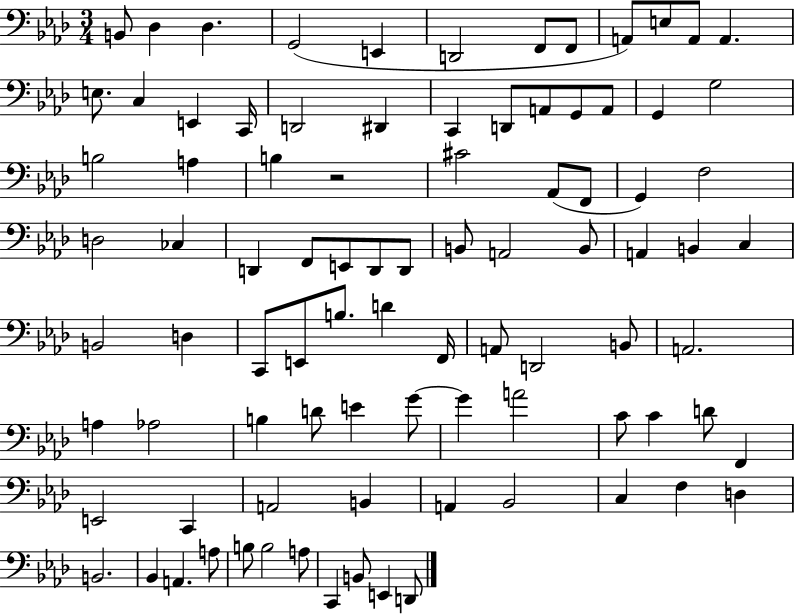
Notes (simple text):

B2/e Db3/q Db3/q. G2/h E2/q D2/h F2/e F2/e A2/e E3/e A2/e A2/q. E3/e. C3/q E2/q C2/s D2/h D#2/q C2/q D2/e A2/e G2/e A2/e G2/q G3/h B3/h A3/q B3/q R/h C#4/h Ab2/e F2/e G2/q F3/h D3/h Cb3/q D2/q F2/e E2/e D2/e D2/e B2/e A2/h B2/e A2/q B2/q C3/q B2/h D3/q C2/e E2/e B3/e. D4/q F2/s A2/e D2/h B2/e A2/h. A3/q Ab3/h B3/q D4/e E4/q G4/e G4/q A4/h C4/e C4/q D4/e F2/q E2/h C2/q A2/h B2/q A2/q Bb2/h C3/q F3/q D3/q B2/h. Bb2/q A2/q. A3/e B3/e B3/h A3/e C2/q B2/e E2/q D2/e